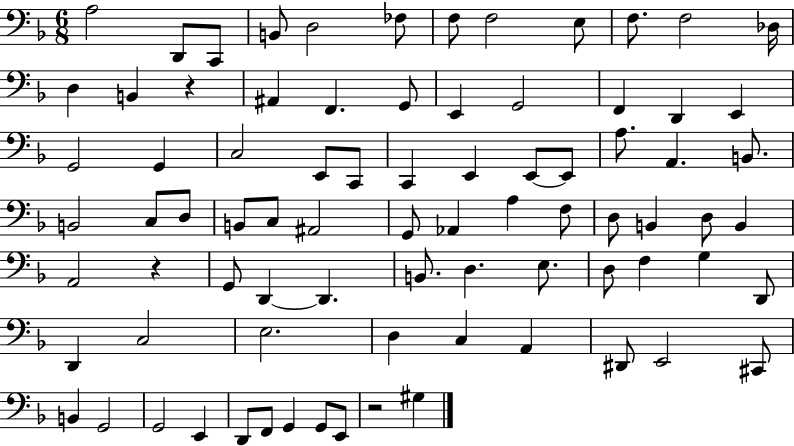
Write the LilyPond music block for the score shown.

{
  \clef bass
  \numericTimeSignature
  \time 6/8
  \key f \major
  a2 d,8 c,8 | b,8 d2 fes8 | f8 f2 e8 | f8. f2 des16 | \break d4 b,4 r4 | ais,4 f,4. g,8 | e,4 g,2 | f,4 d,4 e,4 | \break g,2 g,4 | c2 e,8 c,8 | c,4 e,4 e,8~ e,8 | a8. a,4. b,8. | \break b,2 c8 d8 | b,8 c8 ais,2 | g,8 aes,4 a4 f8 | d8 b,4 d8 b,4 | \break a,2 r4 | g,8 d,4~ d,4. | b,8. d4. e8. | d8 f4 g4 d,8 | \break d,4 c2 | e2. | d4 c4 a,4 | dis,8 e,2 cis,8 | \break b,4 g,2 | g,2 e,4 | d,8 f,8 g,4 g,8 e,8 | r2 gis4 | \break \bar "|."
}